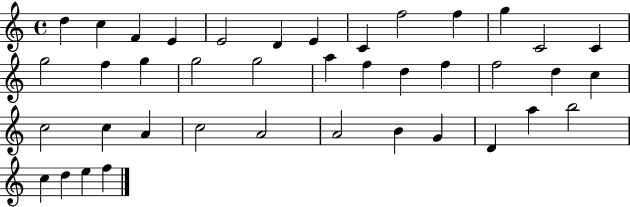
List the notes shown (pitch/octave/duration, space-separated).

D5/q C5/q F4/q E4/q E4/h D4/q E4/q C4/q F5/h F5/q G5/q C4/h C4/q G5/h F5/q G5/q G5/h G5/h A5/q F5/q D5/q F5/q F5/h D5/q C5/q C5/h C5/q A4/q C5/h A4/h A4/h B4/q G4/q D4/q A5/q B5/h C5/q D5/q E5/q F5/q